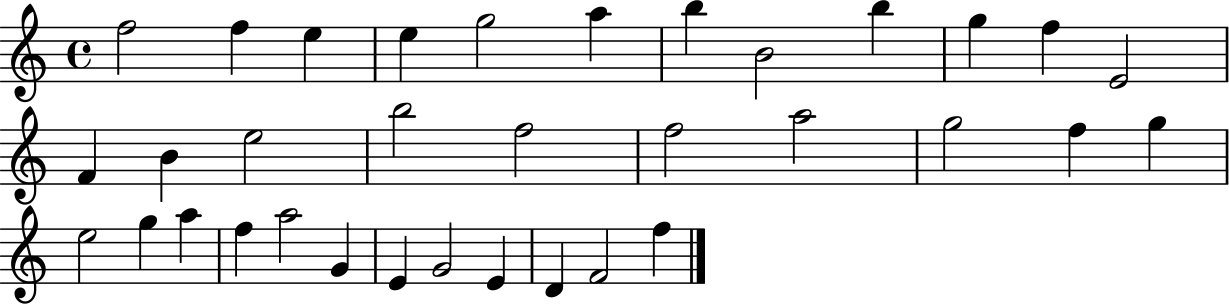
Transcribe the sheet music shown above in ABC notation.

X:1
T:
M:C
L:1/8
K:C
f4 f2 e2 | e2 g4 a2 | b2 B4 b2 | g2 f2 E4 |
F2 B2 e4 | b4 f4 | f4 a4 | g4 f2 g2 |
e4 g2 a2 | f2 a4 G2 | E2 G4 E2 | D2 F4 f2 |]